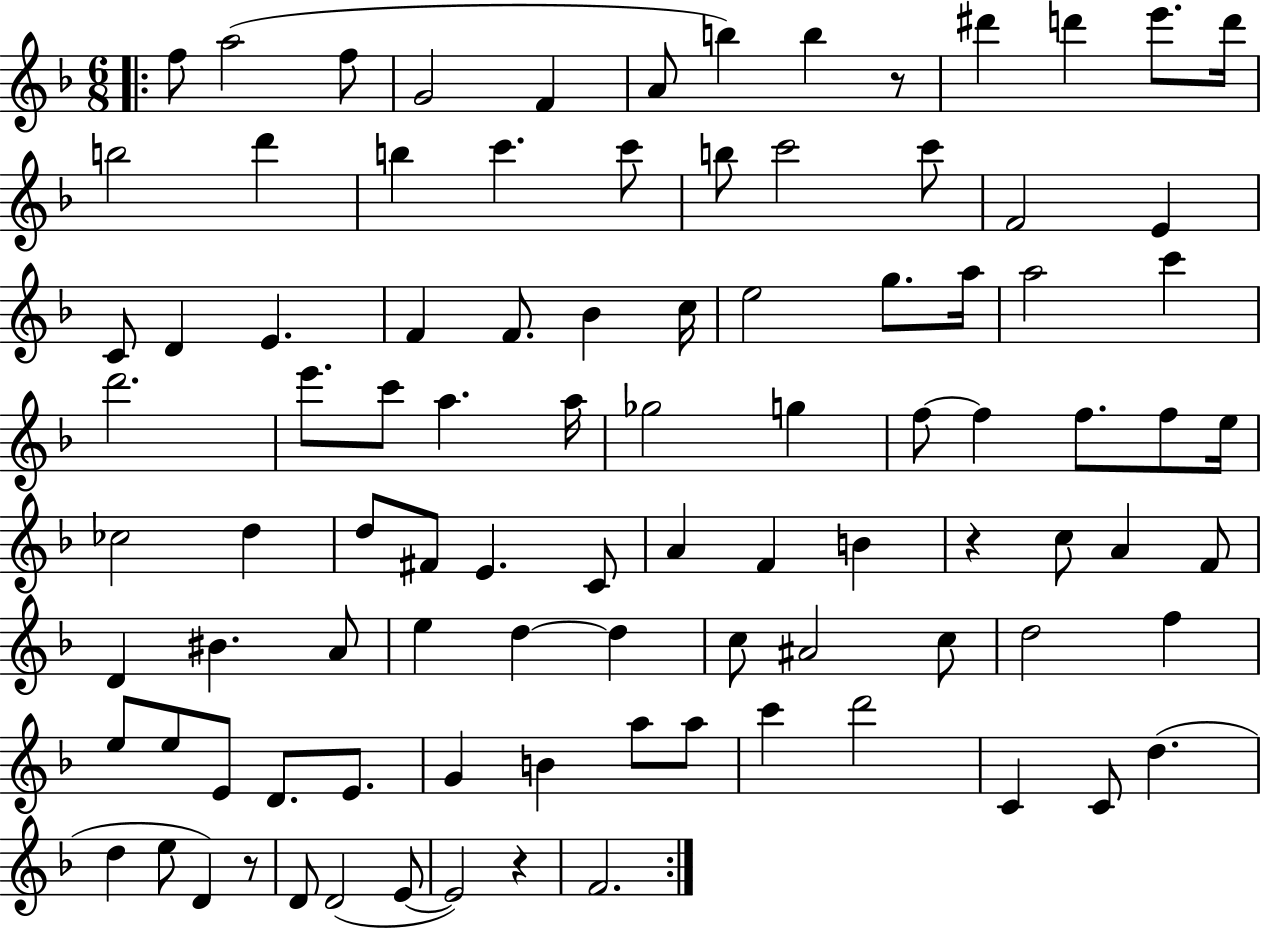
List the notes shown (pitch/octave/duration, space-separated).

F5/e A5/h F5/e G4/h F4/q A4/e B5/q B5/q R/e D#6/q D6/q E6/e. D6/s B5/h D6/q B5/q C6/q. C6/e B5/e C6/h C6/e F4/h E4/q C4/e D4/q E4/q. F4/q F4/e. Bb4/q C5/s E5/h G5/e. A5/s A5/h C6/q D6/h. E6/e. C6/e A5/q. A5/s Gb5/h G5/q F5/e F5/q F5/e. F5/e E5/s Cb5/h D5/q D5/e F#4/e E4/q. C4/e A4/q F4/q B4/q R/q C5/e A4/q F4/e D4/q B#4/q. A4/e E5/q D5/q D5/q C5/e A#4/h C5/e D5/h F5/q E5/e E5/e E4/e D4/e. E4/e. G4/q B4/q A5/e A5/e C6/q D6/h C4/q C4/e D5/q. D5/q E5/e D4/q R/e D4/e D4/h E4/e E4/h R/q F4/h.